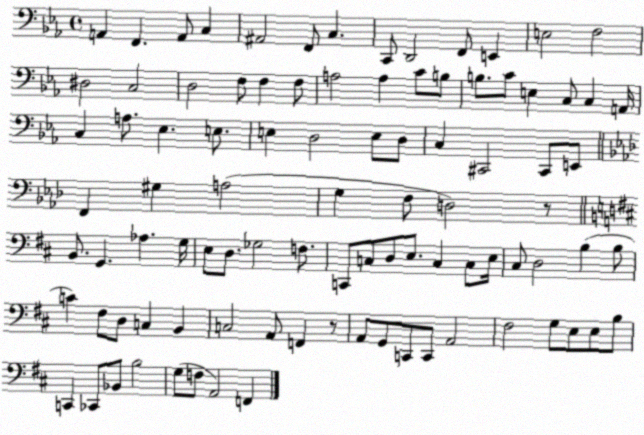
X:1
T:
M:C
L:1/8
K:Eb clef=bass
=A,,2 F,,3 =A,, C,2 | ^A,,4 F,, C,3 | C,, D,,4 F,, =E,,2 | =E,4 F,4 |
^D,4 C,4 | D,4 F, F,2 F, | =A,4 =A,2 C =B, | =B,3/2 C =E,2 C, C,2 =A,,/2 |
C,2 =A,3/2 E,3 =E,3/2 | =E,2 D,4 =E, D, | C,2 ^C,,4 ^C,, =E,, ||
K:Ab clef=bass
F,,2 ^G,2 (=A,4 | G,2 F, =D,4) z ||
K:Bm clef=bass
B,,3/2 G,,3 _A,3 G,/2 | E, D,3/2 _G,4 =F,3/2 | =C,, =C, D, E,3/2 =C,2 =C, E,/2 | C, D,4 (B,2 B, |
=C2) F, D, =C,2 B,,2 | =C,4 A,, =F,,2 z | A,, G,, =C,, =C,, A,,4 | F,4 G, E, E, B, |
=C,,2 _C,, _B,, =B,4 | (G, =F, A,,4) =F,,2 |]